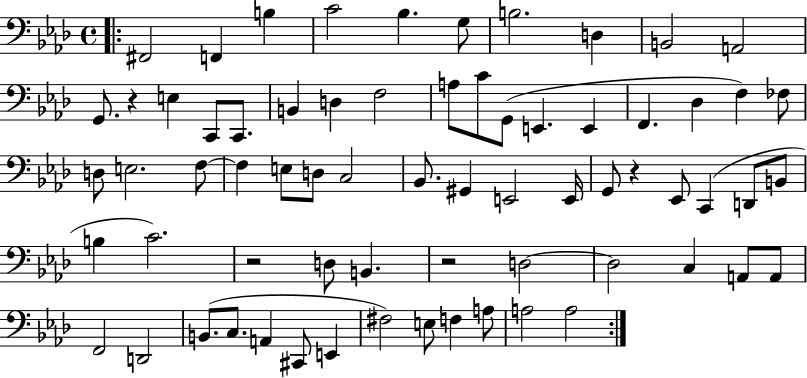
{
  \clef bass
  \time 4/4
  \defaultTimeSignature
  \key aes \major
  \repeat volta 2 { \bar ".|:" fis,2 f,4 b4 | c'2 bes4. g8 | b2. d4 | b,2 a,2 | \break g,8. r4 e4 c,8 c,8. | b,4 d4 f2 | a8 c'8 g,8( e,4. e,4 | f,4. des4 f4) fes8 | \break d8 e2. f8~ | f4 e8 d8 c2 | bes,8. gis,4 e,2 e,16 | g,8 r4 ees,8 c,4( d,8 b,8 | \break b4 c'2.) | r2 d8 b,4. | r2 d2~ | d2 c4 a,8 a,8 | \break f,2 d,2 | b,8.( c8. a,4 cis,8 e,4 | fis2) e8 f4 a8 | a2 a2 | \break }
}